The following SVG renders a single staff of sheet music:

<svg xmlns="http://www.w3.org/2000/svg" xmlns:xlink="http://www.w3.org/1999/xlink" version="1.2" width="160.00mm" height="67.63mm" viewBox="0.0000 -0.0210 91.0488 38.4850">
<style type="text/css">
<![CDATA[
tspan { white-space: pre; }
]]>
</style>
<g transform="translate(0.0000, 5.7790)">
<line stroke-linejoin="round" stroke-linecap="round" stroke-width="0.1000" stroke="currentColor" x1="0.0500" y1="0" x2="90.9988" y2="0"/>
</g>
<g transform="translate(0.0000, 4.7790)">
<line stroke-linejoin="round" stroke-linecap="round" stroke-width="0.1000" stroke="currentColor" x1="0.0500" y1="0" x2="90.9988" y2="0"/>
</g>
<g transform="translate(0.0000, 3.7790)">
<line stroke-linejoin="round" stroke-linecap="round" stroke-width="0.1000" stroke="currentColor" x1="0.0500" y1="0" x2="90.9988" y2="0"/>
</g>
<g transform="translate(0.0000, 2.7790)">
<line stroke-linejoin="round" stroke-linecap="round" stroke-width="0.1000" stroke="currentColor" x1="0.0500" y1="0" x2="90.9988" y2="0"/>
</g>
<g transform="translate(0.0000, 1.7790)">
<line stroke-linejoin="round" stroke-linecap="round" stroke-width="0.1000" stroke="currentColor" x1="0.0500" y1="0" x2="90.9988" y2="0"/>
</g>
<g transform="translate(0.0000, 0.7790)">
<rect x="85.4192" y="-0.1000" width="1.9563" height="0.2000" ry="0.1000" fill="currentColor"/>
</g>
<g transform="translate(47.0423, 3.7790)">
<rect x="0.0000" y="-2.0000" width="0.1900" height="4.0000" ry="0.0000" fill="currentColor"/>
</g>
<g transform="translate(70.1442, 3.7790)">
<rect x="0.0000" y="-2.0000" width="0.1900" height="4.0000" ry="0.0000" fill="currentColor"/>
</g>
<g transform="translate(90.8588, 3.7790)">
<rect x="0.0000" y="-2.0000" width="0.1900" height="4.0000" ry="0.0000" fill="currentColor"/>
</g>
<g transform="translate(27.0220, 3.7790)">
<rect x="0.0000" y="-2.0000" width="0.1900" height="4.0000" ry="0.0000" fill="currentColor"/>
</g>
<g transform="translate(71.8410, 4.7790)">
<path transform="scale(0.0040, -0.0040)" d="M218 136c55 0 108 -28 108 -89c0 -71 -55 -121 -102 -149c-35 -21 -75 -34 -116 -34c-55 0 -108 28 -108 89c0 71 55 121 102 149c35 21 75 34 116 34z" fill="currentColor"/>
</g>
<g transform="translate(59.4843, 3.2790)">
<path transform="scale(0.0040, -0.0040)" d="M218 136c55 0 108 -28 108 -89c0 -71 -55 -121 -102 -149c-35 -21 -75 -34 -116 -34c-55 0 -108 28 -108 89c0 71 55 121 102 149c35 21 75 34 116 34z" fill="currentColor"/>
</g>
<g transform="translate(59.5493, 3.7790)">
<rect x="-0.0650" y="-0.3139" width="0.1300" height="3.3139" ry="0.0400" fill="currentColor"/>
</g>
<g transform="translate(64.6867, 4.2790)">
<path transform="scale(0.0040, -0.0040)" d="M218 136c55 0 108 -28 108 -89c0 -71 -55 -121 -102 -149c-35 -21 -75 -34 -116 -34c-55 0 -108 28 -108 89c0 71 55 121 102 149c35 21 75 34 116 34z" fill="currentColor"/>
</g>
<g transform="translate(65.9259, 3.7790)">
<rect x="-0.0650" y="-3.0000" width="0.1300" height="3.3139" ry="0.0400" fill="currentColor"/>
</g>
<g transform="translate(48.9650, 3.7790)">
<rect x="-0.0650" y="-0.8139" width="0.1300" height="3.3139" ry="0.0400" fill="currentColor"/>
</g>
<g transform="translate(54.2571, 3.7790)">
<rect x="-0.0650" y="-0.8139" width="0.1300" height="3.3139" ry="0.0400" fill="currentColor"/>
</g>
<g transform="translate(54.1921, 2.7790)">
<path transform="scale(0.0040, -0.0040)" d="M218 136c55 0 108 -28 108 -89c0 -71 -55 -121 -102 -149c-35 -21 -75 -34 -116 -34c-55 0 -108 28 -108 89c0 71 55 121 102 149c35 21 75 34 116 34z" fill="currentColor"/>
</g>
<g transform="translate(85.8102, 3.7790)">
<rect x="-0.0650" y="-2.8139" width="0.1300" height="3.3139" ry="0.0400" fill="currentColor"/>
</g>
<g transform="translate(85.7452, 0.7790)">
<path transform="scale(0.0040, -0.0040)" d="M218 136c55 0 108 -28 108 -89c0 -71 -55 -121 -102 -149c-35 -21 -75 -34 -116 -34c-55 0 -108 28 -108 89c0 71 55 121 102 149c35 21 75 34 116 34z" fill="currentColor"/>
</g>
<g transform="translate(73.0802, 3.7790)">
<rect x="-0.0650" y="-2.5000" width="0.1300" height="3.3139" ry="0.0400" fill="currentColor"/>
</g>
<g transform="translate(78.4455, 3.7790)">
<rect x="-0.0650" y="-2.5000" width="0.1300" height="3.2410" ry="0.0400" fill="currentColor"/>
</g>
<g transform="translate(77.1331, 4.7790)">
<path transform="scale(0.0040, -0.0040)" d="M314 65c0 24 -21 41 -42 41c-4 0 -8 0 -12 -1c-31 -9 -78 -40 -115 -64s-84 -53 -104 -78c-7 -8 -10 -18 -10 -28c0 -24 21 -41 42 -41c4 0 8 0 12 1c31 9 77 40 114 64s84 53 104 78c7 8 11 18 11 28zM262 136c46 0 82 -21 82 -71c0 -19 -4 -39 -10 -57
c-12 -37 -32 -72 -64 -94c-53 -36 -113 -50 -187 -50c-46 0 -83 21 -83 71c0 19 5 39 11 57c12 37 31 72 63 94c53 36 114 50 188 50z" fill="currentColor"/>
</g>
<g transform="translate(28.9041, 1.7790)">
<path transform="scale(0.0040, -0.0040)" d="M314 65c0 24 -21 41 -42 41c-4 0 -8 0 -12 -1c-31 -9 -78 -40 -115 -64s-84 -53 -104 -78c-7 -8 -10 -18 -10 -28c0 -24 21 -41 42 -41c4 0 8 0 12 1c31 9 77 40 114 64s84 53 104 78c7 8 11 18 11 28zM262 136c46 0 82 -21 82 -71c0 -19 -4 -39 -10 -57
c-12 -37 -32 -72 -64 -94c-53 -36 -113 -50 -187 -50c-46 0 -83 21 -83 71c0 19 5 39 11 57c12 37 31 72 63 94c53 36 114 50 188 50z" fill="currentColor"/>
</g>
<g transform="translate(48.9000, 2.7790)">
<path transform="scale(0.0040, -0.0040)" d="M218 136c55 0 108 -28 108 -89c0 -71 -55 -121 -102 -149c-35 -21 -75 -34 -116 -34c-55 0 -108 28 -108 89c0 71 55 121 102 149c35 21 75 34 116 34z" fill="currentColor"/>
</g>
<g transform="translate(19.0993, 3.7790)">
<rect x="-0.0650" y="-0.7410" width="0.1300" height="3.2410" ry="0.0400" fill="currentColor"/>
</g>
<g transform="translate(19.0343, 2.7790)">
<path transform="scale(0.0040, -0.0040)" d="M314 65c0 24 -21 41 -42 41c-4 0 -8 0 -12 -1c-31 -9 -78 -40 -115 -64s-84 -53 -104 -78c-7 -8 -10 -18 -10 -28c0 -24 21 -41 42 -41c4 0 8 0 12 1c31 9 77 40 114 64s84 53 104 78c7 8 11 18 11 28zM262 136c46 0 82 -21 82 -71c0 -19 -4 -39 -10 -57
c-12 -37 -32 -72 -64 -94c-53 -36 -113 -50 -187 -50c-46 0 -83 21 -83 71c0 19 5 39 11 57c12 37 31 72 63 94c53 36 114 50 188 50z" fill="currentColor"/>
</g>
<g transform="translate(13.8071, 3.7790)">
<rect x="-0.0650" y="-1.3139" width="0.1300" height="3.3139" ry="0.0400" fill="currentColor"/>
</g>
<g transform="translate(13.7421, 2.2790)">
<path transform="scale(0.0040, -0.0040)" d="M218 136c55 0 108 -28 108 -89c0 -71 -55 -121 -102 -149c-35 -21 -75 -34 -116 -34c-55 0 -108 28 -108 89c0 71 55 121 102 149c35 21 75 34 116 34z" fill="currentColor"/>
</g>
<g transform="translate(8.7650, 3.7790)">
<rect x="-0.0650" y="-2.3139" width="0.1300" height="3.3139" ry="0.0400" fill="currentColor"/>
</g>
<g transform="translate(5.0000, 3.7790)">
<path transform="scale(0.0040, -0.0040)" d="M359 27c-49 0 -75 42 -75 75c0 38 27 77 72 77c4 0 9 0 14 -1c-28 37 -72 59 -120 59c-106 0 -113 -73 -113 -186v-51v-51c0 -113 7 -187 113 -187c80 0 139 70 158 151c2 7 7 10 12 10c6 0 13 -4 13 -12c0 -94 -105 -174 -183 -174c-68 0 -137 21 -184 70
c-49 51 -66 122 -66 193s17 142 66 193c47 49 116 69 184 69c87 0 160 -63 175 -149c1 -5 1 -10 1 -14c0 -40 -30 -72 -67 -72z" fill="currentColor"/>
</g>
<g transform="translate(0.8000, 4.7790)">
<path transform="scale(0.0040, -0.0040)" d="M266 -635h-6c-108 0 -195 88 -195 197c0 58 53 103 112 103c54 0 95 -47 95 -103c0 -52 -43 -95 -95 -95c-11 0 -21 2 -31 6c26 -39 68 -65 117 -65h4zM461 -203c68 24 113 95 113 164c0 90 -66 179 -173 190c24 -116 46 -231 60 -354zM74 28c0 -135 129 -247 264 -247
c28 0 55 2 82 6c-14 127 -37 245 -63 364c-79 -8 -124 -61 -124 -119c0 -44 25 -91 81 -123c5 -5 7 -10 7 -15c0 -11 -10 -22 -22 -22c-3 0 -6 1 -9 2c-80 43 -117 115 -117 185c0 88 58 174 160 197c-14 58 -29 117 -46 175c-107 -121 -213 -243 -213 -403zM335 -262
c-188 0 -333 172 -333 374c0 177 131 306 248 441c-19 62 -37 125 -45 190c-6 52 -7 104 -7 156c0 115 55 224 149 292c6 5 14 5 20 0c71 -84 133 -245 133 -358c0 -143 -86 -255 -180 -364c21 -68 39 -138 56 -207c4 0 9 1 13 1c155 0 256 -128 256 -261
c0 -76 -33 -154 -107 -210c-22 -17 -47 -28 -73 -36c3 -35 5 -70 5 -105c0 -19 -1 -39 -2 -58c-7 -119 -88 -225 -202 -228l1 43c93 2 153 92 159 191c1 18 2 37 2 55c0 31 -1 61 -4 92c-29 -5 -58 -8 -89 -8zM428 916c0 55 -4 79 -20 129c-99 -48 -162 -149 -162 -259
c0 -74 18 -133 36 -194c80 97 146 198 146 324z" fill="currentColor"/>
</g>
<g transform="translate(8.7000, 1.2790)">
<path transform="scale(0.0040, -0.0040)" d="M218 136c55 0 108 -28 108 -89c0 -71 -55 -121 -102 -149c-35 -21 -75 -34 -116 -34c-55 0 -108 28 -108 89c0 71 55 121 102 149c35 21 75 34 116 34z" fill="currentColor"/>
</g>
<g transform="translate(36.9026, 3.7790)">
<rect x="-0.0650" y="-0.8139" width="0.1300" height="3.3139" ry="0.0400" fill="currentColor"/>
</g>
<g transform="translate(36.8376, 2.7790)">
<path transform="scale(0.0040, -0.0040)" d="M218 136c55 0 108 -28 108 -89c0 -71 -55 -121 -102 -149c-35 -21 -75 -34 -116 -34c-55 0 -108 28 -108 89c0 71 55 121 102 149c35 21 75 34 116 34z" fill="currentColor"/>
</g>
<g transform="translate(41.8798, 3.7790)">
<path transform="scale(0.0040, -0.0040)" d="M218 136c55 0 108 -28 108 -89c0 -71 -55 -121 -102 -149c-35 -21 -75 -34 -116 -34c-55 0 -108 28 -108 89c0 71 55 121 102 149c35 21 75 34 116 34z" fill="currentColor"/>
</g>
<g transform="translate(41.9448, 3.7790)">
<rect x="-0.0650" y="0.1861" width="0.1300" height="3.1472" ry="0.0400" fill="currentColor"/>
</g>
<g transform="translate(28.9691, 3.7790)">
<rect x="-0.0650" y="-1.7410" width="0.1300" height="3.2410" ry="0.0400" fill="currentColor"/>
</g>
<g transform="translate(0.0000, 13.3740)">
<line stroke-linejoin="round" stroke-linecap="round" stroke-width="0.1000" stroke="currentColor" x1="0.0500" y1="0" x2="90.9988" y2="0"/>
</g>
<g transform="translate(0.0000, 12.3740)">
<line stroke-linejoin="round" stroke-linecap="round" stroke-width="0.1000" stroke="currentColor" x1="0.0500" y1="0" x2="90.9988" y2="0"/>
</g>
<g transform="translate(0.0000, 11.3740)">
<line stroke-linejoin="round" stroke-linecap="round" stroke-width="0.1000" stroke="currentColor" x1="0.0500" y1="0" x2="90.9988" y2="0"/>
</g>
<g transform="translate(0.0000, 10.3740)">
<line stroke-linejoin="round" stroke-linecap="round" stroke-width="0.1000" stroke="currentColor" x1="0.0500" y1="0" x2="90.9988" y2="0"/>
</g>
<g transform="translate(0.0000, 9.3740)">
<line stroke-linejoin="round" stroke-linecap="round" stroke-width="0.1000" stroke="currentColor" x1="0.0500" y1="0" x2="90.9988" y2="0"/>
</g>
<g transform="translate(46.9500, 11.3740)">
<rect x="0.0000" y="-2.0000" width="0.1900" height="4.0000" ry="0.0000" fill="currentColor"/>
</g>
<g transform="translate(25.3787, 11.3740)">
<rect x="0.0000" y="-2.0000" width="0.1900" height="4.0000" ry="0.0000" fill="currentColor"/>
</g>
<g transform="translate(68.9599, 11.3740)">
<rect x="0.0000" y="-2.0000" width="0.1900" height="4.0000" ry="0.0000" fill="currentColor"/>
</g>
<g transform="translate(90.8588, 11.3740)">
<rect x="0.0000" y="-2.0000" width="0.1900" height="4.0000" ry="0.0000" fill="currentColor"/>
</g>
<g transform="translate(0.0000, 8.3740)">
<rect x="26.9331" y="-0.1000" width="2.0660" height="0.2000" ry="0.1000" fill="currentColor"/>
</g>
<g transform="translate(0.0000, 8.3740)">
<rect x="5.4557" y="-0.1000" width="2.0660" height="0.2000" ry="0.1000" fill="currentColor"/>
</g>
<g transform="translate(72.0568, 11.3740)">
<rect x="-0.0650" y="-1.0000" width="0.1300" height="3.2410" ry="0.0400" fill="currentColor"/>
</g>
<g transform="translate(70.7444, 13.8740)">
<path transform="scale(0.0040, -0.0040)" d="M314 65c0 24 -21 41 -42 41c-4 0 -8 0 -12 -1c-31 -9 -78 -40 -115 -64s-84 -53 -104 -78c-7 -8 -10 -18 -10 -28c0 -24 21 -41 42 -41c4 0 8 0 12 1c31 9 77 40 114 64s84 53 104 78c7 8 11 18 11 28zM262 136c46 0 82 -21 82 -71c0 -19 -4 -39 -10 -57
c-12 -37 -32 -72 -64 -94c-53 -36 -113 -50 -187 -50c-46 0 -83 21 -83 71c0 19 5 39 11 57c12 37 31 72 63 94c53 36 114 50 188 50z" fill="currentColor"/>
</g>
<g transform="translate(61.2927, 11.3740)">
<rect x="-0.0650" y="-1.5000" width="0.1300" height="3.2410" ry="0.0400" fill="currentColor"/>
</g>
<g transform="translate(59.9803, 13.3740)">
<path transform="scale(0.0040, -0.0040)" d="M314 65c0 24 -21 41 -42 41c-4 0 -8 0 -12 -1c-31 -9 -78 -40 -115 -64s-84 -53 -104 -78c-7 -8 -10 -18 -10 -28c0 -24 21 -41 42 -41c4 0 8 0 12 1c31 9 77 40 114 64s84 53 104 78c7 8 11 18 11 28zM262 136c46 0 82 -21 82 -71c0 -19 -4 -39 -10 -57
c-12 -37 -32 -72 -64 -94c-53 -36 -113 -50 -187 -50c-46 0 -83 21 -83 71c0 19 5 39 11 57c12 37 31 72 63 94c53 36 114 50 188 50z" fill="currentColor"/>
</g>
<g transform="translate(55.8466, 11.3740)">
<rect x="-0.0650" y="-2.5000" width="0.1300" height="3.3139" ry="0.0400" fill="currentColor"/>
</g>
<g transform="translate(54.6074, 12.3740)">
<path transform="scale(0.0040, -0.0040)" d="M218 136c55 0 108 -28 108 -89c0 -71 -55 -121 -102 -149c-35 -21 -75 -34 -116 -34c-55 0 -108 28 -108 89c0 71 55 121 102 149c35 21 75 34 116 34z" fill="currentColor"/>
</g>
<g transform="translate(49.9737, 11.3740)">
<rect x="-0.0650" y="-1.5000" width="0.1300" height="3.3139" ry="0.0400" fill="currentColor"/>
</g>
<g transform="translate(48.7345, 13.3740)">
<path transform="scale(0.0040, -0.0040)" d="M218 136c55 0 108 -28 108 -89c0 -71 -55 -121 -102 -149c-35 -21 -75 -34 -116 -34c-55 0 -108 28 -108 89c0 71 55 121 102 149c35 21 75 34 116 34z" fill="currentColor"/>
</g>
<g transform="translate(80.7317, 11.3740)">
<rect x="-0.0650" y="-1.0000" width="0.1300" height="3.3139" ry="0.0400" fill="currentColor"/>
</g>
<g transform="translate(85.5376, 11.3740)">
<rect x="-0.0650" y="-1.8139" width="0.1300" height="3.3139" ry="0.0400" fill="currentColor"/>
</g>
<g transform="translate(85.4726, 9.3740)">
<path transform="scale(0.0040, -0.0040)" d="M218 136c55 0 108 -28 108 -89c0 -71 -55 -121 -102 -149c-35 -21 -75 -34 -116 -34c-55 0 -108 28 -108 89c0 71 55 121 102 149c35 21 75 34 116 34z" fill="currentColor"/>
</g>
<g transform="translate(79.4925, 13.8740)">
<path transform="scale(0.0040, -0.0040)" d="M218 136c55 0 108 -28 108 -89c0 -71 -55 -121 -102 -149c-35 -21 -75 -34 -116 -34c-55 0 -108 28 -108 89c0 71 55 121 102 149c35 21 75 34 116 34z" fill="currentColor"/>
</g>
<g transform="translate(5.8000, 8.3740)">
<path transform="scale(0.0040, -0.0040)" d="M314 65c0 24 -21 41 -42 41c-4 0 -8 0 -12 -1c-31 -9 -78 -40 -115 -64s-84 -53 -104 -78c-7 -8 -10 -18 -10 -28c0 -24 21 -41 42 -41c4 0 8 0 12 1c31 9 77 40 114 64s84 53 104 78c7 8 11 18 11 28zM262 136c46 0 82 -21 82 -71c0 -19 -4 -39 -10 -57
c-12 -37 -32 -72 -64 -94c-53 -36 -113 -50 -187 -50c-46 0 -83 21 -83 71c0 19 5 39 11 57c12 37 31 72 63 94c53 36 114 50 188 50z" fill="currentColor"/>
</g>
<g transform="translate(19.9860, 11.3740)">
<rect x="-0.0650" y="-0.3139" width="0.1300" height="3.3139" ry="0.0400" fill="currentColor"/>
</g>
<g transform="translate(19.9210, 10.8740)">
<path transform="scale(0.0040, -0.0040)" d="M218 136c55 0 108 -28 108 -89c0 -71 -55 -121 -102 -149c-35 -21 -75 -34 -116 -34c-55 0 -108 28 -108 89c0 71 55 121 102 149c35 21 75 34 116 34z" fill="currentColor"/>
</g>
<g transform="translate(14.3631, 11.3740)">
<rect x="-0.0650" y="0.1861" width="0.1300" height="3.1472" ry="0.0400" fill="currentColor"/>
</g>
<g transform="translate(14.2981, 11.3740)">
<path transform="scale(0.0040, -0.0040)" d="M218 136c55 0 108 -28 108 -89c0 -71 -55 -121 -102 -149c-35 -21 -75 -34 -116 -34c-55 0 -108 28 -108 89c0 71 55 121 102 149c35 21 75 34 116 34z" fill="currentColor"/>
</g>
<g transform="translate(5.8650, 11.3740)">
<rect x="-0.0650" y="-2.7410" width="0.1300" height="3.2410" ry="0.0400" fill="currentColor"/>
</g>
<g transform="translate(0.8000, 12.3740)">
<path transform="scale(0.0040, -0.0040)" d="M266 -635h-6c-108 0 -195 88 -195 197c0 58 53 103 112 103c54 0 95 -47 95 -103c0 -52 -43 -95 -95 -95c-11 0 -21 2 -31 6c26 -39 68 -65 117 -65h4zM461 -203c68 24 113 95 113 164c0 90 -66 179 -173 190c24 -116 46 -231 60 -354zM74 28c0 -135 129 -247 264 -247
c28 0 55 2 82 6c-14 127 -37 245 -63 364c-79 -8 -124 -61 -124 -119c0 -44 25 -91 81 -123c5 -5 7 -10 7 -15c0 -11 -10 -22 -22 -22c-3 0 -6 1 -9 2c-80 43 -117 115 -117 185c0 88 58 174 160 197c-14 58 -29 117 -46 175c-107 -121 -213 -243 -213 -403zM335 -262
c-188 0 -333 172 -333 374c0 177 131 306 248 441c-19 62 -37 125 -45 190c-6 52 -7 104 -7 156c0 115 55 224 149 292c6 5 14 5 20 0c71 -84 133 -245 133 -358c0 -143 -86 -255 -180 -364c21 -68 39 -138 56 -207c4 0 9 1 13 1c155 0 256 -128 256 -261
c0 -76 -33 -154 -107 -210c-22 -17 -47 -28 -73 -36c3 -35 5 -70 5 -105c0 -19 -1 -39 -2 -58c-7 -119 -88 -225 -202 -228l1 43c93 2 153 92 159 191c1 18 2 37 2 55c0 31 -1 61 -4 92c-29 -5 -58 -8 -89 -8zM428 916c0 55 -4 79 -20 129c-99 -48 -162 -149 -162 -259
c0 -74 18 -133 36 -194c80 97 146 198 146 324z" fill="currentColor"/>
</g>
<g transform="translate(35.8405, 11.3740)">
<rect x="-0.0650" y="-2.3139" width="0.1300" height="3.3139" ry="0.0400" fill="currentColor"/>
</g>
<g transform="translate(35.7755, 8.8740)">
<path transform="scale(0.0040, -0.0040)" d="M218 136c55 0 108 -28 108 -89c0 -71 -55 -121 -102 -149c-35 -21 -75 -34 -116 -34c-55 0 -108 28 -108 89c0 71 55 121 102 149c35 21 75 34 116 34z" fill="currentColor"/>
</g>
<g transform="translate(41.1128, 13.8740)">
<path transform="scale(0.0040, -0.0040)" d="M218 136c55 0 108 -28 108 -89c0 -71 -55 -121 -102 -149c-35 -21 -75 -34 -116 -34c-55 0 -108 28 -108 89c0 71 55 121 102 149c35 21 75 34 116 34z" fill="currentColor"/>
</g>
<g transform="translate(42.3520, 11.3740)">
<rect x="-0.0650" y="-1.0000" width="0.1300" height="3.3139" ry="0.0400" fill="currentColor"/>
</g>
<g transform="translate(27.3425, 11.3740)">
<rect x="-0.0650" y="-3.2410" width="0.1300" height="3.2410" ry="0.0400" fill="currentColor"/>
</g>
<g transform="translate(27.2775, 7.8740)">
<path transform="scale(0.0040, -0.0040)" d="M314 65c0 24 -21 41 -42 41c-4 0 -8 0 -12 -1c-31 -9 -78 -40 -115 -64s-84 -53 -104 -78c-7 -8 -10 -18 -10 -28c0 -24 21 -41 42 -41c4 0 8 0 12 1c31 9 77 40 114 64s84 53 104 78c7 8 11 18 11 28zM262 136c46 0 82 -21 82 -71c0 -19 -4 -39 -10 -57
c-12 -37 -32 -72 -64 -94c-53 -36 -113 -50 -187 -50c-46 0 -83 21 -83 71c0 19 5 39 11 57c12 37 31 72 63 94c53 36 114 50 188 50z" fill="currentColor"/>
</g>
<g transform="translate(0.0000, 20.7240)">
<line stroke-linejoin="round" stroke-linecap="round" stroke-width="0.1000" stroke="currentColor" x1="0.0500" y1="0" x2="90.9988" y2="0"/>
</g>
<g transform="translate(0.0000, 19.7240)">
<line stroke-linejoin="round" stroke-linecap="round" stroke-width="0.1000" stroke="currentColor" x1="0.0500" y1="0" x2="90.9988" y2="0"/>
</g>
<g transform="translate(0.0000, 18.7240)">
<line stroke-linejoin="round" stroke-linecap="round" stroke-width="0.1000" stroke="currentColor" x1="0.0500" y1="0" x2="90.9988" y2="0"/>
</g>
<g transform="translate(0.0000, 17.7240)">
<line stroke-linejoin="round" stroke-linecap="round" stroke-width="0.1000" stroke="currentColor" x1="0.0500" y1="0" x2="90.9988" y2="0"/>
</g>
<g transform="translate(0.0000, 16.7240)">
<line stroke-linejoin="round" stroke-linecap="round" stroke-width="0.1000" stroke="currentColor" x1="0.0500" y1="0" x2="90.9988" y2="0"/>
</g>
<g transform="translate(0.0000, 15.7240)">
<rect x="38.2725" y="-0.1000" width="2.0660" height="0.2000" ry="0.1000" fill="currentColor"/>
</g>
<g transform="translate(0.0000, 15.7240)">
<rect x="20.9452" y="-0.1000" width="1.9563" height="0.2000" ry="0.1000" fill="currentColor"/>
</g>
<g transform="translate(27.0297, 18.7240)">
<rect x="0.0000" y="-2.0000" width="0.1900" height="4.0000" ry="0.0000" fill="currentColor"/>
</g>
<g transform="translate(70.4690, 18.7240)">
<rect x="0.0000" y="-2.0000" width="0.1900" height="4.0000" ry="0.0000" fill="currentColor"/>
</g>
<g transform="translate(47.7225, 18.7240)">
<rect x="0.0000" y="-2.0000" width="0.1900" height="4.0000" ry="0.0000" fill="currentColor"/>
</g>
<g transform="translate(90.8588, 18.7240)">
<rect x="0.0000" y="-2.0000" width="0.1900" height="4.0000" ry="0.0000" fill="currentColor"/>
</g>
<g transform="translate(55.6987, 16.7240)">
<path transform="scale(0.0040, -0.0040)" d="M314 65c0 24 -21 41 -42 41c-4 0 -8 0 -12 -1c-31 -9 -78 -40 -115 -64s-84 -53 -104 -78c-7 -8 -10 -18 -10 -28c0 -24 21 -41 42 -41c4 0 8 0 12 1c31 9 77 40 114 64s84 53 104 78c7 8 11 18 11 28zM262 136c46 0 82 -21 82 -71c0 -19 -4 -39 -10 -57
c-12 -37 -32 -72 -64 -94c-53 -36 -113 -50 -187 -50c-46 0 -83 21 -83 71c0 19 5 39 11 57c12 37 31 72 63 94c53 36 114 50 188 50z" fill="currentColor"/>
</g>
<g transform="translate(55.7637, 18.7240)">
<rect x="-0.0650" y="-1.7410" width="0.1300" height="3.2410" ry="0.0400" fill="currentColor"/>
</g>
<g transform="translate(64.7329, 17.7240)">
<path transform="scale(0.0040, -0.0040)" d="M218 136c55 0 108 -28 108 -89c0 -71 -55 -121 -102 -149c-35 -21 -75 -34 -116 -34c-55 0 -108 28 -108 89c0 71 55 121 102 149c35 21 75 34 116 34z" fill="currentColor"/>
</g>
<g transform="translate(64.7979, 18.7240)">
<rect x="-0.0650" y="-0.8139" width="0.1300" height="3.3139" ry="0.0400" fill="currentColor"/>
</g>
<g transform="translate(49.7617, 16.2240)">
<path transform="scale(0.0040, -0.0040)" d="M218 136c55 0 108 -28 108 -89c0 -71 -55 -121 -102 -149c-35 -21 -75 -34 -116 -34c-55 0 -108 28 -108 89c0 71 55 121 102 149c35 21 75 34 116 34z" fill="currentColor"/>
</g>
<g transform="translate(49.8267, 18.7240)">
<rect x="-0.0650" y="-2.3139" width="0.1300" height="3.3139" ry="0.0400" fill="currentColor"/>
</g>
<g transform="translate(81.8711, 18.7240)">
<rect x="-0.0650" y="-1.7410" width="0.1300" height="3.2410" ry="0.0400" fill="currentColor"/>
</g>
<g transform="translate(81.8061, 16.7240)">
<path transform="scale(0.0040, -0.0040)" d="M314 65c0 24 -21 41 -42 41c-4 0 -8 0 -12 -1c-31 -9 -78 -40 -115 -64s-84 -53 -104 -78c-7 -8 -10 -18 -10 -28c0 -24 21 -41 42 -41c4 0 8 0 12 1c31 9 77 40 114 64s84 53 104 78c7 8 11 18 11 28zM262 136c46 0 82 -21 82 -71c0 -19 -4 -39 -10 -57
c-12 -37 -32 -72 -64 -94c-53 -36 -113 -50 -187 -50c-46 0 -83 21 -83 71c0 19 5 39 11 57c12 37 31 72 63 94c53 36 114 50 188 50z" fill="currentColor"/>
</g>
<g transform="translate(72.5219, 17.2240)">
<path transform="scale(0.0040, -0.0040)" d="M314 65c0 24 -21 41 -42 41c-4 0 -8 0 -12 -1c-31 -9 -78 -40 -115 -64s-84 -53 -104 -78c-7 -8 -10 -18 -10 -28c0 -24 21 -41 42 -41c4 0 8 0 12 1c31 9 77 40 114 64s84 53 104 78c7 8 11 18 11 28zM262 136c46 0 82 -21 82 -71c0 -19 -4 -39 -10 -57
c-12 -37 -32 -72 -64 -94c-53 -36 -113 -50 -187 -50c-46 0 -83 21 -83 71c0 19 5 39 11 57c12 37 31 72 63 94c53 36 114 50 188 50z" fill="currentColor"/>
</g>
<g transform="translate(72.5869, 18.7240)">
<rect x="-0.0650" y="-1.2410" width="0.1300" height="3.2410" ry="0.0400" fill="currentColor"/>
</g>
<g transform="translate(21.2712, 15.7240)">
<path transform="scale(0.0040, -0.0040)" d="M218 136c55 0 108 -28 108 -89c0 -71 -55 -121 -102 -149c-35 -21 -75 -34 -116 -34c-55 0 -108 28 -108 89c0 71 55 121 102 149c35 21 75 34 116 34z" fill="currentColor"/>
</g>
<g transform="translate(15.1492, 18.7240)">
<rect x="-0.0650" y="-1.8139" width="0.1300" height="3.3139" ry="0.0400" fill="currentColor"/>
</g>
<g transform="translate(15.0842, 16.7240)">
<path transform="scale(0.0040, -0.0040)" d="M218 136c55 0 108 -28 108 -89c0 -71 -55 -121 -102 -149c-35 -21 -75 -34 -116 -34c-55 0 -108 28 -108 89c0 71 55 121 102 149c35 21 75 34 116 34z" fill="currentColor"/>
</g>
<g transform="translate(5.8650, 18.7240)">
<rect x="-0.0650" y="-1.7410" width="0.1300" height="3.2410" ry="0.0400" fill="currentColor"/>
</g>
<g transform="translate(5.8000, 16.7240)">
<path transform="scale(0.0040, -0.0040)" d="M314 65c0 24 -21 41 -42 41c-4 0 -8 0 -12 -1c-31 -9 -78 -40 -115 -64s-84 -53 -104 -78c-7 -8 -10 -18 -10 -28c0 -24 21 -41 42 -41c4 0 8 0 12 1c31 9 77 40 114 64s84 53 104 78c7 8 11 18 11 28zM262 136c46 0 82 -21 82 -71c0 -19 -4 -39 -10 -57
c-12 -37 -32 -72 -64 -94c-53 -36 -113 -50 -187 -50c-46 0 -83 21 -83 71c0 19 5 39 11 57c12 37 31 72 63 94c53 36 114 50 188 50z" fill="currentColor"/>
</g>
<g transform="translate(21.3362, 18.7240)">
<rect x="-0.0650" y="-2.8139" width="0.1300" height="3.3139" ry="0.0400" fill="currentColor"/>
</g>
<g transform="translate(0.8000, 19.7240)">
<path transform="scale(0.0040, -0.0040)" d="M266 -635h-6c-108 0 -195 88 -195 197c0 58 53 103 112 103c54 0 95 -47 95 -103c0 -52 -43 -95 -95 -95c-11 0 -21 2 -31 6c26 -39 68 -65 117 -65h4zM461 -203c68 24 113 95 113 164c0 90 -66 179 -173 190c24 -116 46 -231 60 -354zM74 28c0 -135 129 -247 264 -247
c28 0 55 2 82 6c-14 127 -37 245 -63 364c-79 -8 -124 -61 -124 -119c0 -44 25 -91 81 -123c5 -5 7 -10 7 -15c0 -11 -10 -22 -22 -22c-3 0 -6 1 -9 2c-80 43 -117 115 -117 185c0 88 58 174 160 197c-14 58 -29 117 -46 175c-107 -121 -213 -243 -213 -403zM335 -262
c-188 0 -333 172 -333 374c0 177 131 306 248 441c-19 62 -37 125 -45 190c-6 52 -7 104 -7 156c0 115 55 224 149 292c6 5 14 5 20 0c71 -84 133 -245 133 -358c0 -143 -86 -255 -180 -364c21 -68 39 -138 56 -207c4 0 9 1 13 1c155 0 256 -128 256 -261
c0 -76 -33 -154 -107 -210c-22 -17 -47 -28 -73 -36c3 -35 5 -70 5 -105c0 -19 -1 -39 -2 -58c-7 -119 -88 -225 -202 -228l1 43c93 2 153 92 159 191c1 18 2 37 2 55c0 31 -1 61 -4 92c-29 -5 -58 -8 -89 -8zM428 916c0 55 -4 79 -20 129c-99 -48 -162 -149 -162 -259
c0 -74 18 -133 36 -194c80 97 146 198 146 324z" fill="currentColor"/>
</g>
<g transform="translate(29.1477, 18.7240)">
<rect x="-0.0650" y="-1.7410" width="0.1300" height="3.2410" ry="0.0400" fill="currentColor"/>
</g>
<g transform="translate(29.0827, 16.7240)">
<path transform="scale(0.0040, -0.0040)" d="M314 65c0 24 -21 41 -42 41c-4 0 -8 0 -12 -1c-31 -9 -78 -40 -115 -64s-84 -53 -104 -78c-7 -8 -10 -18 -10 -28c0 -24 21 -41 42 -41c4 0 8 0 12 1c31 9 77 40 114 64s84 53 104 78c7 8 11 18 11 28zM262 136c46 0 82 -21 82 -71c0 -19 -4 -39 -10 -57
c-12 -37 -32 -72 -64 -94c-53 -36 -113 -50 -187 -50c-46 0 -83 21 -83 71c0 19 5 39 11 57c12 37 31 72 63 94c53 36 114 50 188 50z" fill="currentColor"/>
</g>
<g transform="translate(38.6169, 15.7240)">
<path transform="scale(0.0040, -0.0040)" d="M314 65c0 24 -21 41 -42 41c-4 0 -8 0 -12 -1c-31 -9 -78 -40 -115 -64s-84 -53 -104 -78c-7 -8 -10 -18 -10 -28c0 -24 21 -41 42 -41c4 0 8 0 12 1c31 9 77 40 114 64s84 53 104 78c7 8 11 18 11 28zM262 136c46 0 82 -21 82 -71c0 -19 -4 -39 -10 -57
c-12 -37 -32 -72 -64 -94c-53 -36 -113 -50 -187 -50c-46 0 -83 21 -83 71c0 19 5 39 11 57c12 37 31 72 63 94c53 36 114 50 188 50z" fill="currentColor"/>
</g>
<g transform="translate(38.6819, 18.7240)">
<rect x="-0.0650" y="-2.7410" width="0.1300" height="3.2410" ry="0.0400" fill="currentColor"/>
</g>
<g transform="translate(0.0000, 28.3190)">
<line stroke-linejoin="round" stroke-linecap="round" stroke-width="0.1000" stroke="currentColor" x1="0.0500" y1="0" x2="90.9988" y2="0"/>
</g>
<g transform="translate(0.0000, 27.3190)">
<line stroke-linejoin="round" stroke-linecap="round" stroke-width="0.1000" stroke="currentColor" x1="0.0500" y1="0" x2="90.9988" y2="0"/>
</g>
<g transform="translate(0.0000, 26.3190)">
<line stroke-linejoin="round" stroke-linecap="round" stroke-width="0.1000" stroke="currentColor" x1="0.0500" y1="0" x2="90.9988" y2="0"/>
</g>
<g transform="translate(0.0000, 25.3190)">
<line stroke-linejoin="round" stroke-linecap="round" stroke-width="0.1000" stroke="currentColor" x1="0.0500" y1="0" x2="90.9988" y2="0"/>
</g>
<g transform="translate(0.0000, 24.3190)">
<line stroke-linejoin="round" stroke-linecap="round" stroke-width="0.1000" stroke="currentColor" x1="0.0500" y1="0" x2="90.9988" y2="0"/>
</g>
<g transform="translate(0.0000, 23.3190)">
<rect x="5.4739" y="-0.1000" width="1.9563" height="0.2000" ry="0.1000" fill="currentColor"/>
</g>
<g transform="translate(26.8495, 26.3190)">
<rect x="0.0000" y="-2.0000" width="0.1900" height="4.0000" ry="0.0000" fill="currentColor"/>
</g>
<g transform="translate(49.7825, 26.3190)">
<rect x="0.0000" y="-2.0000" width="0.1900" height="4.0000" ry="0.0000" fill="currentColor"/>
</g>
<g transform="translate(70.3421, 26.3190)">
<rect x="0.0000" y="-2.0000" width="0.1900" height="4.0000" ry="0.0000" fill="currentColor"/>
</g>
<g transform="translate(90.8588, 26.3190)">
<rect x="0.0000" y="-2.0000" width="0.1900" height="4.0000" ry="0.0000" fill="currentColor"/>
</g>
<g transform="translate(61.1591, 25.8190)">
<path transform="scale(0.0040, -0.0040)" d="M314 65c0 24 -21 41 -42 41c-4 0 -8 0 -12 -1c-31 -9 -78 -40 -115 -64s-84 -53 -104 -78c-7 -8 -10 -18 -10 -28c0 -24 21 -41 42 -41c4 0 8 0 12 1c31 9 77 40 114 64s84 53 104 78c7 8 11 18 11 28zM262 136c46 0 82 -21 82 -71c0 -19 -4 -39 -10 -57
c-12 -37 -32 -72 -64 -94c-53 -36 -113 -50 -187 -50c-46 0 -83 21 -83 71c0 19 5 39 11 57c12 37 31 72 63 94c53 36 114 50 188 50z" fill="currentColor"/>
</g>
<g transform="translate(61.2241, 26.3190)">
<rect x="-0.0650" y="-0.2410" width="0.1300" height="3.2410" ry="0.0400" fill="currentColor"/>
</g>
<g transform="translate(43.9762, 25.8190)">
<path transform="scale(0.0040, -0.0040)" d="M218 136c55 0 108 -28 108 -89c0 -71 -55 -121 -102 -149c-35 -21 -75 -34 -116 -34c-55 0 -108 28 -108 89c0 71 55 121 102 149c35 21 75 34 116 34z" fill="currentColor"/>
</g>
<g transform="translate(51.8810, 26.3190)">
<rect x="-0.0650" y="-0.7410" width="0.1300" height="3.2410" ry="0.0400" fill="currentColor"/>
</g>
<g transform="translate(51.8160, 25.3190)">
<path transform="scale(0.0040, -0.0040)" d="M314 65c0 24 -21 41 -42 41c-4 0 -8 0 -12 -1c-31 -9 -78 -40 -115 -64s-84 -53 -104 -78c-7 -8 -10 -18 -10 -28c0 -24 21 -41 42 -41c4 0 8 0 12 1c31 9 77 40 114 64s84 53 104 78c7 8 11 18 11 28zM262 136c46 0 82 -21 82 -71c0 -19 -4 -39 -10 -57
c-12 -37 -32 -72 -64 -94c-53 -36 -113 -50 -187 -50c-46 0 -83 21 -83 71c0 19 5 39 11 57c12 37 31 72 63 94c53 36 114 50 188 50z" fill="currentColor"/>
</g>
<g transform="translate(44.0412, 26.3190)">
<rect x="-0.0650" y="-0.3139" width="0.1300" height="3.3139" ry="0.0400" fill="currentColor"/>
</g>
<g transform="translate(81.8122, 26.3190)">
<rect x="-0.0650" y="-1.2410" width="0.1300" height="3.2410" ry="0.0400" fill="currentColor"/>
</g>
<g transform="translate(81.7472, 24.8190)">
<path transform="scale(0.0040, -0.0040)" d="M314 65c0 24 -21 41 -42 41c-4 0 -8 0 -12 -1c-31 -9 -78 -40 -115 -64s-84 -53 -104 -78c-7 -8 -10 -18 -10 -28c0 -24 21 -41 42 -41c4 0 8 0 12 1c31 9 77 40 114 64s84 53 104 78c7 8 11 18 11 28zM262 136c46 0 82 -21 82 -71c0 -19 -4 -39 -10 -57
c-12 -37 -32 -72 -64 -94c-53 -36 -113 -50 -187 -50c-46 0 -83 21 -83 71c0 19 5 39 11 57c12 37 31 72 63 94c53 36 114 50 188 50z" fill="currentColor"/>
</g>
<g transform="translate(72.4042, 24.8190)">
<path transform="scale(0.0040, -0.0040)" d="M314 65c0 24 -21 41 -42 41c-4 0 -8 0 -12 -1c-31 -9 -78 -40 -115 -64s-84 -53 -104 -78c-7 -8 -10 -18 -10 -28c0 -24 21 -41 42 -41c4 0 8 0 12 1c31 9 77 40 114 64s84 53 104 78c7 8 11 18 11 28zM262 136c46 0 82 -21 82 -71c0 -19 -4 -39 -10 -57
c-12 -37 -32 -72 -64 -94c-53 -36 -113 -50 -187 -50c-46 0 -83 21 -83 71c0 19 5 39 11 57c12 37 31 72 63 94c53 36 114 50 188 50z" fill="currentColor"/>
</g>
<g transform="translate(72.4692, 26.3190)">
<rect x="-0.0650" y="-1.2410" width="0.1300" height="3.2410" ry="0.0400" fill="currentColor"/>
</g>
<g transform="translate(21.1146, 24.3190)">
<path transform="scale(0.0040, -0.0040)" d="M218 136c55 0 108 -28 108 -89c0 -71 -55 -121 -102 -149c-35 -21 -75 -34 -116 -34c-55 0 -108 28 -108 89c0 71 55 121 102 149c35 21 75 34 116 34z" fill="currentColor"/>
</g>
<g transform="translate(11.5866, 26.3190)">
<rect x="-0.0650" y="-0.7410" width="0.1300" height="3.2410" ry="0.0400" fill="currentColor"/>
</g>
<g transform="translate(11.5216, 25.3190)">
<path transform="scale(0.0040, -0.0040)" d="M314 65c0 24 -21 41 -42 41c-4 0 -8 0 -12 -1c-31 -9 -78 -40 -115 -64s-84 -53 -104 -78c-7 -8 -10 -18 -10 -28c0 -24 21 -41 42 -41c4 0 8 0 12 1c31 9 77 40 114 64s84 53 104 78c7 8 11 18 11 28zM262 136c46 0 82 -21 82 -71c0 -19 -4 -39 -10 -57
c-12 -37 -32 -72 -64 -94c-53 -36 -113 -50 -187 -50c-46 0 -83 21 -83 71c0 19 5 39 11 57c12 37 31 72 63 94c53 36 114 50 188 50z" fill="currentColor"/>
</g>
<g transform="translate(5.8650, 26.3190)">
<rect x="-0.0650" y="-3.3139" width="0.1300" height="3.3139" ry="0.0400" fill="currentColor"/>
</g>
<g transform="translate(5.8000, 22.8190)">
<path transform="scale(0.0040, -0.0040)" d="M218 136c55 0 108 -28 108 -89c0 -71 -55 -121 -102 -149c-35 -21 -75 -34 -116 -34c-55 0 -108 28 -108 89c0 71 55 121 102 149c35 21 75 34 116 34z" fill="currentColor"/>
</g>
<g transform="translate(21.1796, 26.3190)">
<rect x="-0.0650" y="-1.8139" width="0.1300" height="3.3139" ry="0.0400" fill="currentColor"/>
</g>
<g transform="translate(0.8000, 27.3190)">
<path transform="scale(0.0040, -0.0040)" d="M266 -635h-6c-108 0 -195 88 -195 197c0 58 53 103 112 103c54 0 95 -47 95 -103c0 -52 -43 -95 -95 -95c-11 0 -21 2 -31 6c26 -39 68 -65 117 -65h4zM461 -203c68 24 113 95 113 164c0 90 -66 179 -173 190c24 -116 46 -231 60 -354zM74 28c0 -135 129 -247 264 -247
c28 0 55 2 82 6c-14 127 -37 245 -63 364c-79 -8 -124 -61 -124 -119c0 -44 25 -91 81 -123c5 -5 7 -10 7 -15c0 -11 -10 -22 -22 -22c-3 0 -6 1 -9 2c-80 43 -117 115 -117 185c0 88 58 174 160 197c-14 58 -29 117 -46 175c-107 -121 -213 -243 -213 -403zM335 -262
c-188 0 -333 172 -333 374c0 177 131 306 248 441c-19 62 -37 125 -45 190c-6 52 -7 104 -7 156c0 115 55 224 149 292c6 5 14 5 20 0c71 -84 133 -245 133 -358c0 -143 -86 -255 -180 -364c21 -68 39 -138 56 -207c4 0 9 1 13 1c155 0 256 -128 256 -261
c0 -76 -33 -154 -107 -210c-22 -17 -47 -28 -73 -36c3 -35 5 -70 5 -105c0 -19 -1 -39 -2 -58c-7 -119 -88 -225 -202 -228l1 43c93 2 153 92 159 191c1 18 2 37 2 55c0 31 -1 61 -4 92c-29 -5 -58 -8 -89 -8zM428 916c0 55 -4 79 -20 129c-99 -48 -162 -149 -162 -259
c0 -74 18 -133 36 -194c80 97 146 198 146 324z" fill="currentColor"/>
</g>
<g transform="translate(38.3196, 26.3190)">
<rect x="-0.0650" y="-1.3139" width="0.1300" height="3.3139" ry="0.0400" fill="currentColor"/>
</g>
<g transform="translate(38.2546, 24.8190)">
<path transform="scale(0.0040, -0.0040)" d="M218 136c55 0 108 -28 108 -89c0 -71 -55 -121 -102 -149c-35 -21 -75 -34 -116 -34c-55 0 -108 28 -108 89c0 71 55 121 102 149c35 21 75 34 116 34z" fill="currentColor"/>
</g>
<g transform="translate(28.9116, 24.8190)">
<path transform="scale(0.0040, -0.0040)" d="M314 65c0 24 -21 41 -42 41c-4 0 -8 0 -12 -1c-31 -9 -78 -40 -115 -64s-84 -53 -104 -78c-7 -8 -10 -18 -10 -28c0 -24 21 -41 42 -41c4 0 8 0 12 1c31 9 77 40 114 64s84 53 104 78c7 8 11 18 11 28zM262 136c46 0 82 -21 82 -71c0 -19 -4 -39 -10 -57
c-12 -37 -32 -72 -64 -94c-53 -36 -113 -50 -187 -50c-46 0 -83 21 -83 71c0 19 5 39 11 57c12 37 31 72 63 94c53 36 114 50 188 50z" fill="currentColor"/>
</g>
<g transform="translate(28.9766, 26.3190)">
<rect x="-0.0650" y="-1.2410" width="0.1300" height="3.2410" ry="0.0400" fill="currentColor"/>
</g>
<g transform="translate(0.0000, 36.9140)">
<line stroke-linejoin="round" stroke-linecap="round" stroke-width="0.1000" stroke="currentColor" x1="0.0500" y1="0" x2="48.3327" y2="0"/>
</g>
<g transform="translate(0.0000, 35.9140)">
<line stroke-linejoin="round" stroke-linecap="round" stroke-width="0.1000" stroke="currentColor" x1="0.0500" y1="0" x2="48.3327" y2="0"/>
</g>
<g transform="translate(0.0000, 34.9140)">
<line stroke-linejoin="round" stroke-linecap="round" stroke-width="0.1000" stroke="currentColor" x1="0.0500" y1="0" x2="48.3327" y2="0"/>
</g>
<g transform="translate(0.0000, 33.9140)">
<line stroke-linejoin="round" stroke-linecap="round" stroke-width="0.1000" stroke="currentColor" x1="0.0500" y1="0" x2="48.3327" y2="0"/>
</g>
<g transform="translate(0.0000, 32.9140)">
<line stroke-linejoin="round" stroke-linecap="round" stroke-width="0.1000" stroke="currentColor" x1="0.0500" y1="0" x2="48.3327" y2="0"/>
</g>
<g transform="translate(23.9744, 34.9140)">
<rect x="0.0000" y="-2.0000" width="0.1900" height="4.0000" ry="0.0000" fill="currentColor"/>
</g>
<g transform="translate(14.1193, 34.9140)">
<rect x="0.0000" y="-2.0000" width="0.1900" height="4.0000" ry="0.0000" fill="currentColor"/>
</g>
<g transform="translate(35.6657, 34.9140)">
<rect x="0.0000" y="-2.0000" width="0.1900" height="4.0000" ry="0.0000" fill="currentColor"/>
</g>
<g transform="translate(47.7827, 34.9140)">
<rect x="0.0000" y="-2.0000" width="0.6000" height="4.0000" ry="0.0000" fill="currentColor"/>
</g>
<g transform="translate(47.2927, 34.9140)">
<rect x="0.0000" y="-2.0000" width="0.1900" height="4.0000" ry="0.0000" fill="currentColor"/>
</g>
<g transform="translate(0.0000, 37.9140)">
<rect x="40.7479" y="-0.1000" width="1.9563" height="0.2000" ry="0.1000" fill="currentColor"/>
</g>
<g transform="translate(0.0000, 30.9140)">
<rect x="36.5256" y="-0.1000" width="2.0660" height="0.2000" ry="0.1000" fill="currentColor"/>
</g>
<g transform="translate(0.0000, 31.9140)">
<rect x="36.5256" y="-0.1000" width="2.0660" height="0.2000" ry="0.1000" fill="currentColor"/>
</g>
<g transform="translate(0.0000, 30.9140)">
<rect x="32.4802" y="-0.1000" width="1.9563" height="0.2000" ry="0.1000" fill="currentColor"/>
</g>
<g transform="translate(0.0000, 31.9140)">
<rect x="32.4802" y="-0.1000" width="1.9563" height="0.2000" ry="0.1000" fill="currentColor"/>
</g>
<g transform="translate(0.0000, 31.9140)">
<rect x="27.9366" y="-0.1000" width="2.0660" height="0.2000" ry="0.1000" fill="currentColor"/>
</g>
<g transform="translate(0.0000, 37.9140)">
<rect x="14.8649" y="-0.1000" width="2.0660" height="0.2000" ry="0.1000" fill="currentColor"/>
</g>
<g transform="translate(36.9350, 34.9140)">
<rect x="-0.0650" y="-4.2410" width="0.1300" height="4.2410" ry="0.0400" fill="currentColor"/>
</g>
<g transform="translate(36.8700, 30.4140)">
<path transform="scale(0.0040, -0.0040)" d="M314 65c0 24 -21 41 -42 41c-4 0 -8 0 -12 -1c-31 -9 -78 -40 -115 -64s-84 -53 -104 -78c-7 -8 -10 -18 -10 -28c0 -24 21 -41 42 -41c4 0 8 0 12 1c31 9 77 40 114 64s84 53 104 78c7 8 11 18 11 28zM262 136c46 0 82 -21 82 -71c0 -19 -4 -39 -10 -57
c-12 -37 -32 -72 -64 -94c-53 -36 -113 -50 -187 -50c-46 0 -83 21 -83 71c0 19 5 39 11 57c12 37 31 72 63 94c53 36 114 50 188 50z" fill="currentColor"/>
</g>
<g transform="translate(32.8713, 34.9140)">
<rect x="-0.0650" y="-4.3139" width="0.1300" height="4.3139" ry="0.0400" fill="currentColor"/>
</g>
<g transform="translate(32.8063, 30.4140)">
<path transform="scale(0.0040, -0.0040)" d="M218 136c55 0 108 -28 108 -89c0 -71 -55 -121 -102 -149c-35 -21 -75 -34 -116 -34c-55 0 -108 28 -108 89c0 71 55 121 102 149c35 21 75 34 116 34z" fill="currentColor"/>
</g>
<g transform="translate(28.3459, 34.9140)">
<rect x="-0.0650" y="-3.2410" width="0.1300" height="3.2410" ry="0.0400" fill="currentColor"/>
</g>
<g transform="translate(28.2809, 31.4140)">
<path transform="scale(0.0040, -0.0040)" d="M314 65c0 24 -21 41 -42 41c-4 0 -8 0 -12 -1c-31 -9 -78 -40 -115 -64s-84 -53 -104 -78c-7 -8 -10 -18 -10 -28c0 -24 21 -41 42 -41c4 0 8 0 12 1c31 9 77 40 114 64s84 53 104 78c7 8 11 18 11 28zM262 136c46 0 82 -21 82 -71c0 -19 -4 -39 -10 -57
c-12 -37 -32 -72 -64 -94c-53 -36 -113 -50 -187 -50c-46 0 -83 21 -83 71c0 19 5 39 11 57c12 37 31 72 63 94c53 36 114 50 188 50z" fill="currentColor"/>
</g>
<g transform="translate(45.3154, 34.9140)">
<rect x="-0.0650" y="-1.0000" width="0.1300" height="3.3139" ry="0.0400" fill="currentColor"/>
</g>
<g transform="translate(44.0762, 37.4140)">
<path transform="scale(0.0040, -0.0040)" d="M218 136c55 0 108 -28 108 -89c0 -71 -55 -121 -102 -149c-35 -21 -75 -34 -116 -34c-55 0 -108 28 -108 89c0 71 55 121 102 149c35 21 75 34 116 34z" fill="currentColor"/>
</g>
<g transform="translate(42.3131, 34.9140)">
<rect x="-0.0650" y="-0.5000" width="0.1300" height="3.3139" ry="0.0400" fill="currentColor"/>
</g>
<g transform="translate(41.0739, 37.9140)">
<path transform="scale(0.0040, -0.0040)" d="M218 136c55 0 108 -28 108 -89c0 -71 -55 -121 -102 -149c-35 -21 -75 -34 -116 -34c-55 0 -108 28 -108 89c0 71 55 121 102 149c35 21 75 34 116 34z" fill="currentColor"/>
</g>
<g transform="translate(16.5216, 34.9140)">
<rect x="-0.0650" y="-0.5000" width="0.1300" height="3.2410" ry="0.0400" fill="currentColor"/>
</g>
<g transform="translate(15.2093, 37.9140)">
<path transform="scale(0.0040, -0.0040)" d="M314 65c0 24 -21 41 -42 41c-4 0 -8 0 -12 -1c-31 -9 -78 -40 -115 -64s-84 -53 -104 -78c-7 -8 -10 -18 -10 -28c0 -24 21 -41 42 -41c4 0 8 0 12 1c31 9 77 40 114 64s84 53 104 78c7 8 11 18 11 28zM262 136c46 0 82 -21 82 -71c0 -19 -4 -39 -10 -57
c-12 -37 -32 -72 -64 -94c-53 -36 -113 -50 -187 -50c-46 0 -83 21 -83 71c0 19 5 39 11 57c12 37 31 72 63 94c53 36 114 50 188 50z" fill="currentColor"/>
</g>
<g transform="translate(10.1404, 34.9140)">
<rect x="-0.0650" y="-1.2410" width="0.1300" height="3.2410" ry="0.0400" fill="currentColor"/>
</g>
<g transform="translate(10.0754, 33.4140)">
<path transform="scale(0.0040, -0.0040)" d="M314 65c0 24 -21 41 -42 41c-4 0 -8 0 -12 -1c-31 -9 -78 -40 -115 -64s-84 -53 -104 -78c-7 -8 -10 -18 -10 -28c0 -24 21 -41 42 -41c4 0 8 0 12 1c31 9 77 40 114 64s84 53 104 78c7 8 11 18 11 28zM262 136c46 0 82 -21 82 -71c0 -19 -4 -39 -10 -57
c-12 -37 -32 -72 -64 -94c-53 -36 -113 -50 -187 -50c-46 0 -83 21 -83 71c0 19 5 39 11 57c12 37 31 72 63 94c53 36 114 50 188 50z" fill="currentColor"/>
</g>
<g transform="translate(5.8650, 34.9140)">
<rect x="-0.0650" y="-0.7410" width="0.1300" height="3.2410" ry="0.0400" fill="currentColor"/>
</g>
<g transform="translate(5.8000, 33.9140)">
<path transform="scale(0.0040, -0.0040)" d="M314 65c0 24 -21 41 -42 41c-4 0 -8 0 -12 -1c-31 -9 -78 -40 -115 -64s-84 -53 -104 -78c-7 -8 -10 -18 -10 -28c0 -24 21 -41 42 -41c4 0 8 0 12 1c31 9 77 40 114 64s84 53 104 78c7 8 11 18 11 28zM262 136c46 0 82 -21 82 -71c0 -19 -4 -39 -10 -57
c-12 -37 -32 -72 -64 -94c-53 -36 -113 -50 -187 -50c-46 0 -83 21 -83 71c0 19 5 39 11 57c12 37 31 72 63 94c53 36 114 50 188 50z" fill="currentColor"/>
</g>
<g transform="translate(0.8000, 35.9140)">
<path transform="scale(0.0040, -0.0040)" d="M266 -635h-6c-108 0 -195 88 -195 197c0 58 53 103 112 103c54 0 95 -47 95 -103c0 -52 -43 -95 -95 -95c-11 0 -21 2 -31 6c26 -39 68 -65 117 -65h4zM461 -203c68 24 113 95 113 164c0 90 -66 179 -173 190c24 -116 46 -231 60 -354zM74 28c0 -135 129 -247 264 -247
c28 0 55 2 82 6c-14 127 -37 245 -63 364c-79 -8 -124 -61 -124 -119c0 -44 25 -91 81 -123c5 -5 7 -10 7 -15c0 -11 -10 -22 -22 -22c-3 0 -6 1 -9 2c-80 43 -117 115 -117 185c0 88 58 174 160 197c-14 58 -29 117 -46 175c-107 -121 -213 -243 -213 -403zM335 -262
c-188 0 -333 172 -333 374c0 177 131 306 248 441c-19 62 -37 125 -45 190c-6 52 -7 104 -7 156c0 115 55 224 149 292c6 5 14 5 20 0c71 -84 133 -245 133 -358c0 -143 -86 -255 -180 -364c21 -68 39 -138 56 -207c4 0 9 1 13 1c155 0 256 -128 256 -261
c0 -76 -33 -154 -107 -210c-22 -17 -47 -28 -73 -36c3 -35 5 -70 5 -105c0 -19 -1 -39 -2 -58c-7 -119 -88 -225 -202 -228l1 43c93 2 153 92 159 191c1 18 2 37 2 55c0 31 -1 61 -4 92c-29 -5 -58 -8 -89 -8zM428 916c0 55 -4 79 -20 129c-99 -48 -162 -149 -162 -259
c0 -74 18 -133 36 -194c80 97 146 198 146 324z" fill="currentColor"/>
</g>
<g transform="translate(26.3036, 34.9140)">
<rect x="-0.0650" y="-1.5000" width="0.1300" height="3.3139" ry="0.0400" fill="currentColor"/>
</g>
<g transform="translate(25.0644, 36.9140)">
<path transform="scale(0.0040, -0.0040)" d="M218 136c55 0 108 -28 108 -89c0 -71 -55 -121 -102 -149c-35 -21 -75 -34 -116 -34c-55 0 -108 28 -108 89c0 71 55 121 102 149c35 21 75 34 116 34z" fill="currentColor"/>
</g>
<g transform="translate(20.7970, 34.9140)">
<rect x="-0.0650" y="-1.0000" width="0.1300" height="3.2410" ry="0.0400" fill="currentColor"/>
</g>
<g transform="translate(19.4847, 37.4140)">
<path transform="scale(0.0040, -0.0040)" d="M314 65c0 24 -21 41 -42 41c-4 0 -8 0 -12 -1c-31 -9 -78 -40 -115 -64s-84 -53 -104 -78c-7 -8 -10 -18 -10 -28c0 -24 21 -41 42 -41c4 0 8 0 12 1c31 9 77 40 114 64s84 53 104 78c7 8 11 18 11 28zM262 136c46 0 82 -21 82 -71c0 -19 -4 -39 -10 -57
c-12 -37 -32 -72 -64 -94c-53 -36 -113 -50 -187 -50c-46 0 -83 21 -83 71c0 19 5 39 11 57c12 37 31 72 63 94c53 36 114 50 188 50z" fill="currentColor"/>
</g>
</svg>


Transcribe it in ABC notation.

X:1
T:
M:C
L:1/8
K:C
g2 e2 d4 | f4 d2 B2 | d2 d2 c2 A2 | G2 G4 a2 |
a4 B2 c2 | b4 g2 D2 | E2 G2 E4 | D4 D2 f2 |
f4 f2 a2 | f4 a4 | g2 f4 d2 | e4 f4 |
b2 d4 f2 | e4 e2 c2 | d4 c4 | e4 e4 |
d4 e4 | C4 D4 | E2 b4 d'2 | d'4 C2 D2 |]